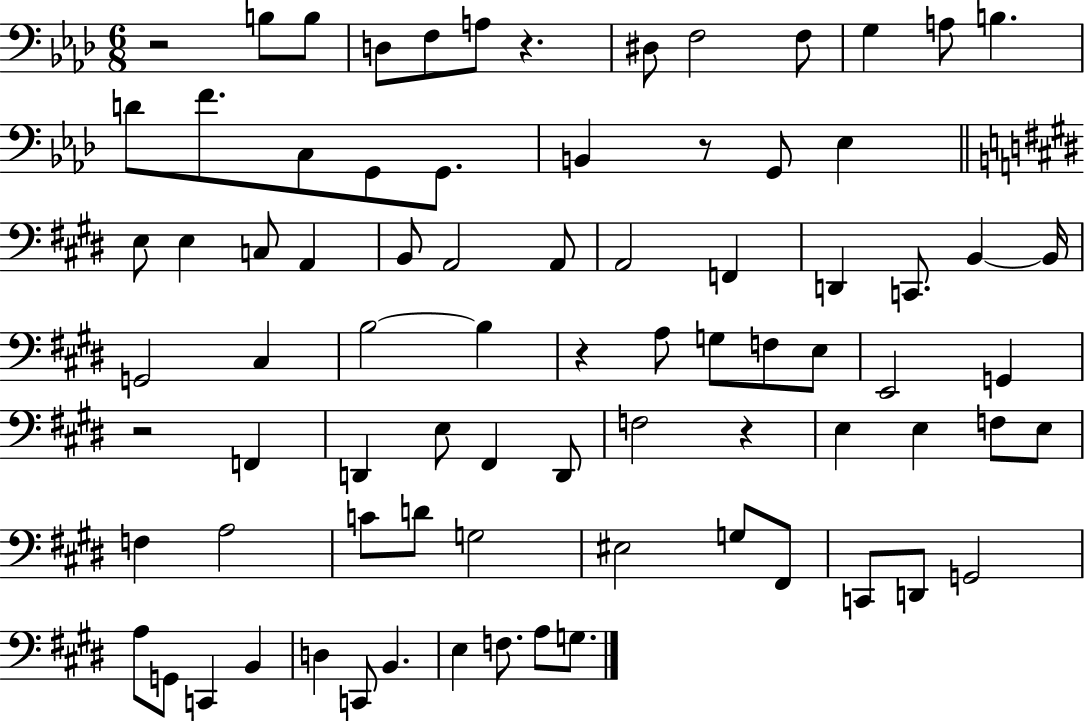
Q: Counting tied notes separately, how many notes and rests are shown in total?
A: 80